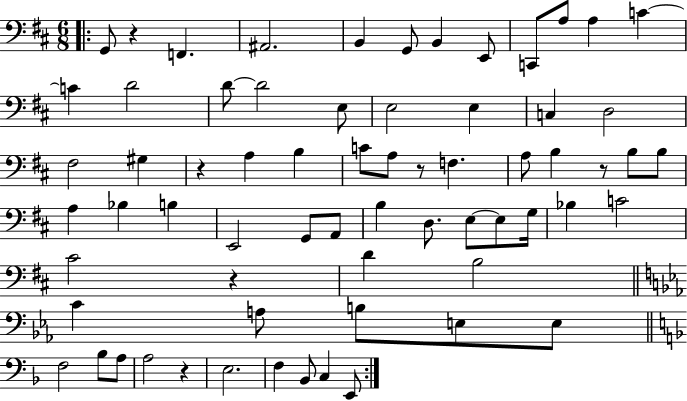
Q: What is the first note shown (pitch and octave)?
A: G2